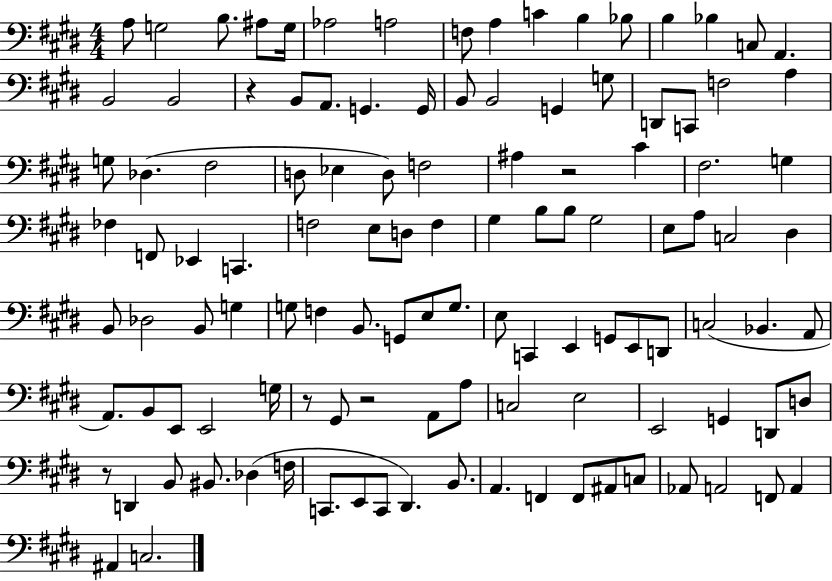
A3/e G3/h B3/e. A#3/e G3/s Ab3/h A3/h F3/e A3/q C4/q B3/q Bb3/e B3/q Bb3/q C3/e A2/q. B2/h B2/h R/q B2/e A2/e. G2/q. G2/s B2/e B2/h G2/q G3/e D2/e C2/e F3/h A3/q G3/e Db3/q. F#3/h D3/e Eb3/q D3/e F3/h A#3/q R/h C#4/q F#3/h. G3/q Fb3/q F2/e Eb2/q C2/q. F3/h E3/e D3/e F3/q G#3/q B3/e B3/e G#3/h E3/e A3/e C3/h D#3/q B2/e Db3/h B2/e G3/q G3/e F3/q B2/e. G2/e E3/e G3/e. E3/e C2/q E2/q G2/e E2/e D2/e C3/h Bb2/q. A2/e A2/e. B2/e E2/e E2/h G3/s R/e G#2/e R/h A2/e A3/e C3/h E3/h E2/h G2/q D2/e D3/e R/e D2/q B2/e B#2/e. Db3/q F3/s C2/e. E2/e C2/e D#2/q. B2/e. A2/q. F2/q F2/e A#2/e C3/e Ab2/e A2/h F2/e A2/q A#2/q C3/h.